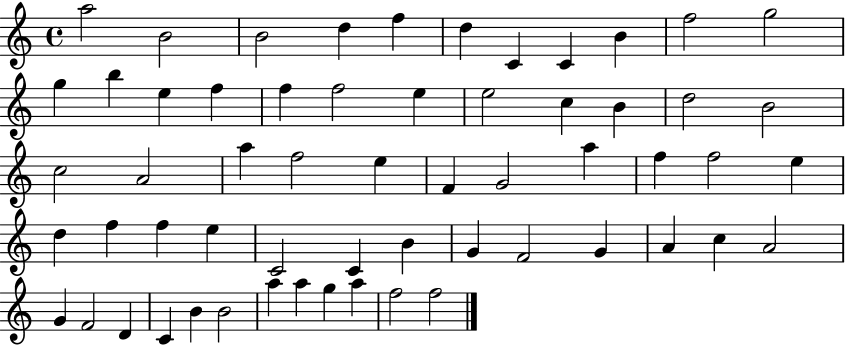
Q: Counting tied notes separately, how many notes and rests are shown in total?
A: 59